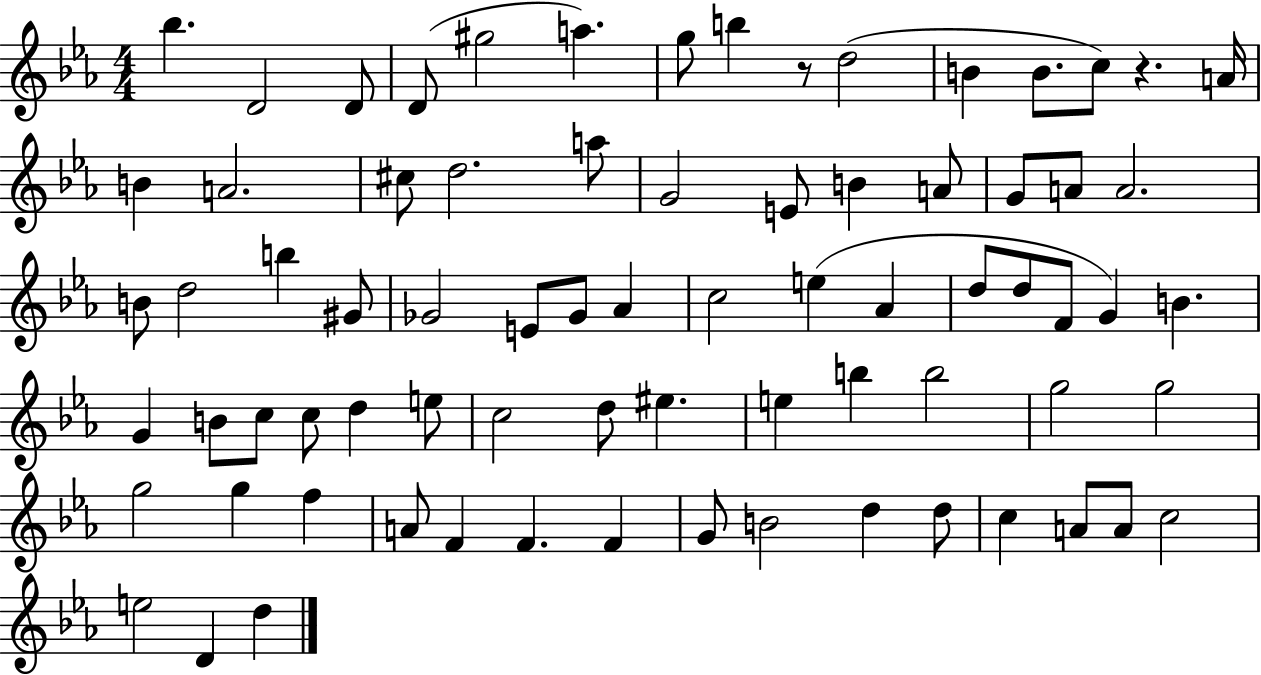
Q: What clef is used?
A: treble